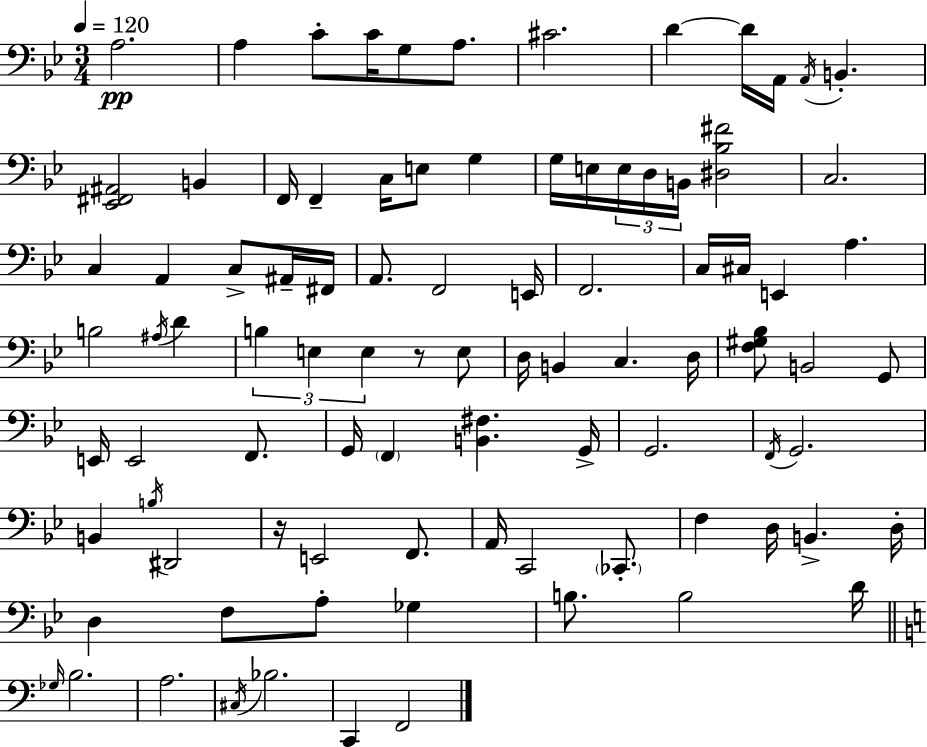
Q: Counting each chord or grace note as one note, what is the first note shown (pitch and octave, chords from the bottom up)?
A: A3